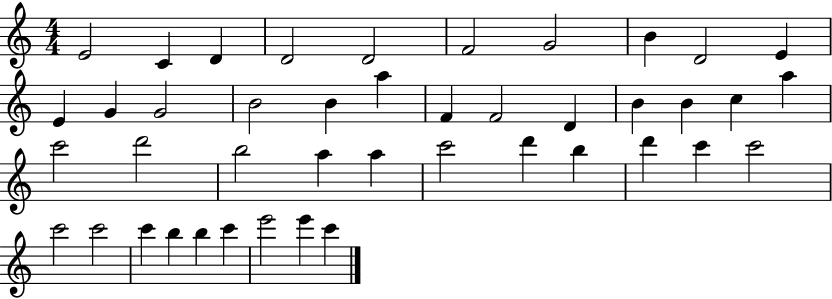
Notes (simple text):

E4/h C4/q D4/q D4/h D4/h F4/h G4/h B4/q D4/h E4/q E4/q G4/q G4/h B4/h B4/q A5/q F4/q F4/h D4/q B4/q B4/q C5/q A5/q C6/h D6/h B5/h A5/q A5/q C6/h D6/q B5/q D6/q C6/q C6/h C6/h C6/h C6/q B5/q B5/q C6/q E6/h E6/q C6/q